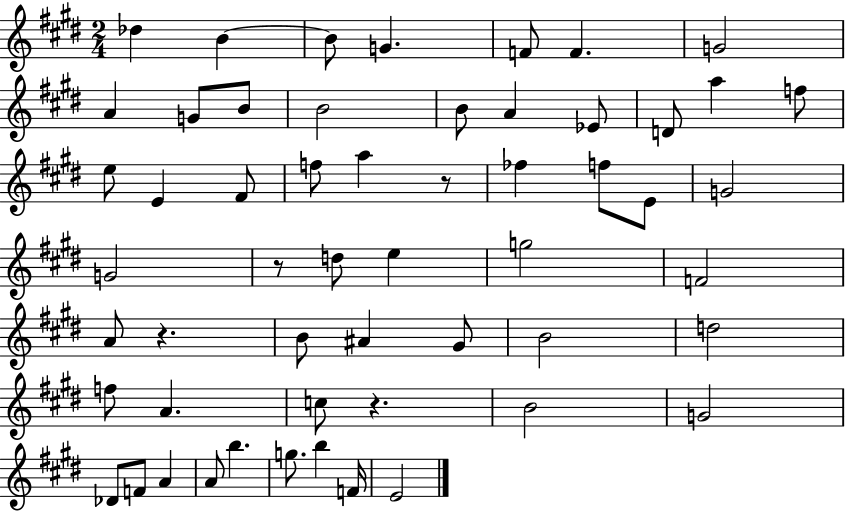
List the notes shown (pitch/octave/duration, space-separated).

Db5/q B4/q B4/e G4/q. F4/e F4/q. G4/h A4/q G4/e B4/e B4/h B4/e A4/q Eb4/e D4/e A5/q F5/e E5/e E4/q F#4/e F5/e A5/q R/e Fb5/q F5/e E4/e G4/h G4/h R/e D5/e E5/q G5/h F4/h A4/e R/q. B4/e A#4/q G#4/e B4/h D5/h F5/e A4/q. C5/e R/q. B4/h G4/h Db4/e F4/e A4/q A4/e B5/q. G5/e. B5/q F4/s E4/h